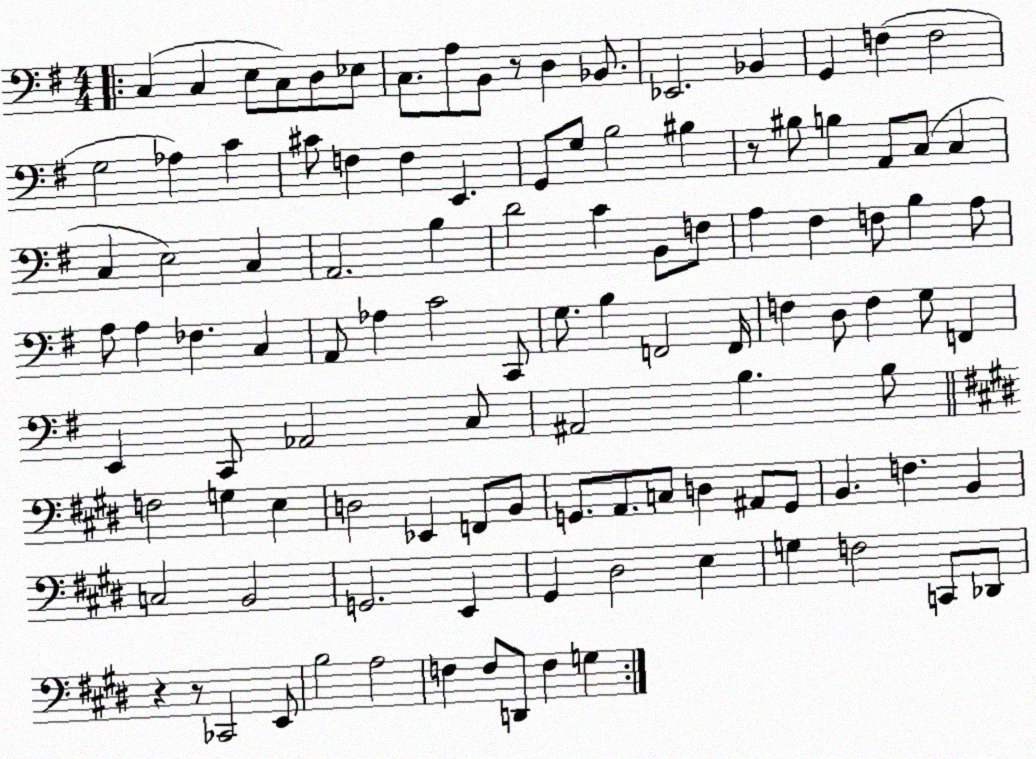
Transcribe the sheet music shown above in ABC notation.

X:1
T:
M:4/4
L:1/8
K:G clef=bass
|: (C,2 C,2 E, C,) D, _E, | C,3/2 A, B,, z D,2 _B,,3/2 | _E,,6 _B,,2 | G,,2 (=F,2 =F,4 |
G,4 _A,2) C2 | ^C =F,2 =F,2 E,,3 | G,, G, B,4 ^B,2 | z ^B, =B,2 A,, (C, C,2 |
C,2 E,4) C,2 | A,,6 B,2 | D4 C2 B,, =F, | A,2 F,2 =F, B,2 A, |
A, A,2 _F,3 C,2 | A,, _A,2 C4 C,, | G,3/2 B,2 =F,,4 =F,,/2 | =F,2 D, =F,2 G, =F,,2 |
E,,2 C,, _A,,4 C, | ^A,,4 B,3 B, ||
K:E clef=bass
=F,4 =G,2 E,2 | =D,4 _E,,2 =F,, B,, | =G,,3/2 A,,3/2 =C, =D,2 ^A,, =G,, | B,,3 =F,3 B,,2 |
=C,4 B,,4 | =G,,6 E,,2 | G,,2 D,4 E,2 | =G,2 =F,4 =C,, _D,, |
z2 z _C,,4 E,, | B,4 A,4 | =F,2 =F, =D,, =F,2 =G,2 :|